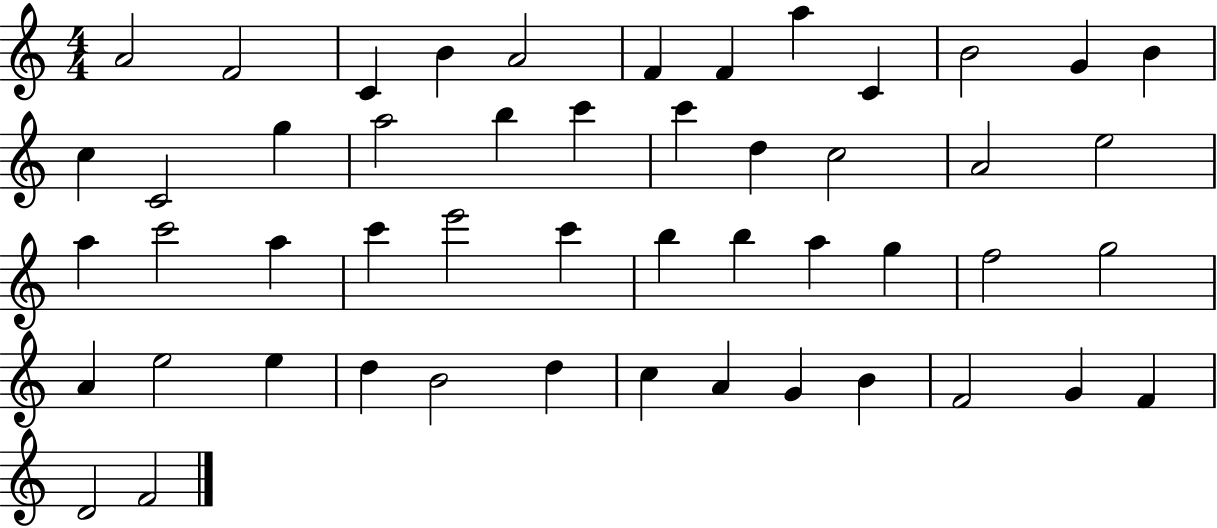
X:1
T:
M:4/4
L:1/8
K:C
A4 F4 | C2 B2 A4 | F2 F2 a2 C2 | B4 G2 B2 |
c2 C4 g2 | a4 b2 c'2 | c'2 d2 c4 | A4 e4 |
a2 c'4 a2 | c'2 e'4 c'2 | b2 b2 a2 g2 | f4 g4 |
A2 e4 e2 | d2 B4 d2 | c2 A2 G2 B2 | F4 G2 F2 |
D4 F4 |]